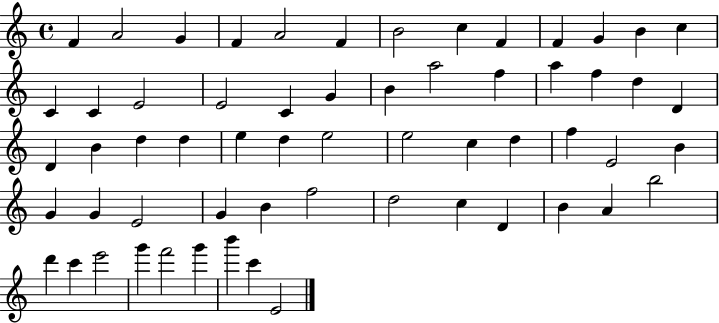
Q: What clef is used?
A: treble